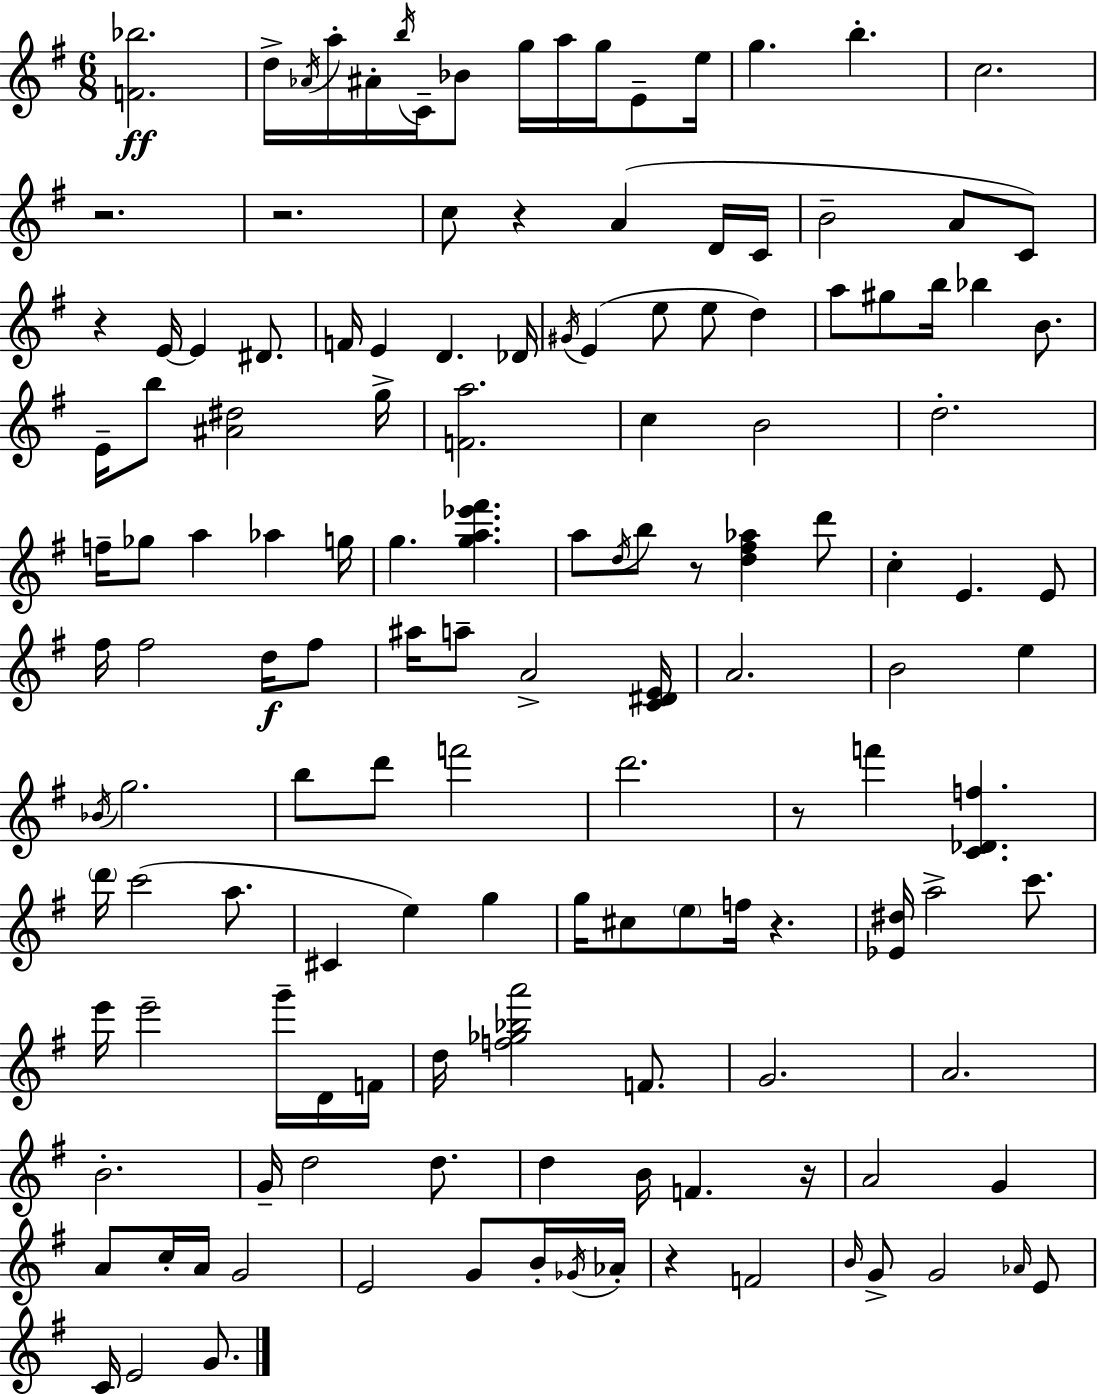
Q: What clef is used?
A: treble